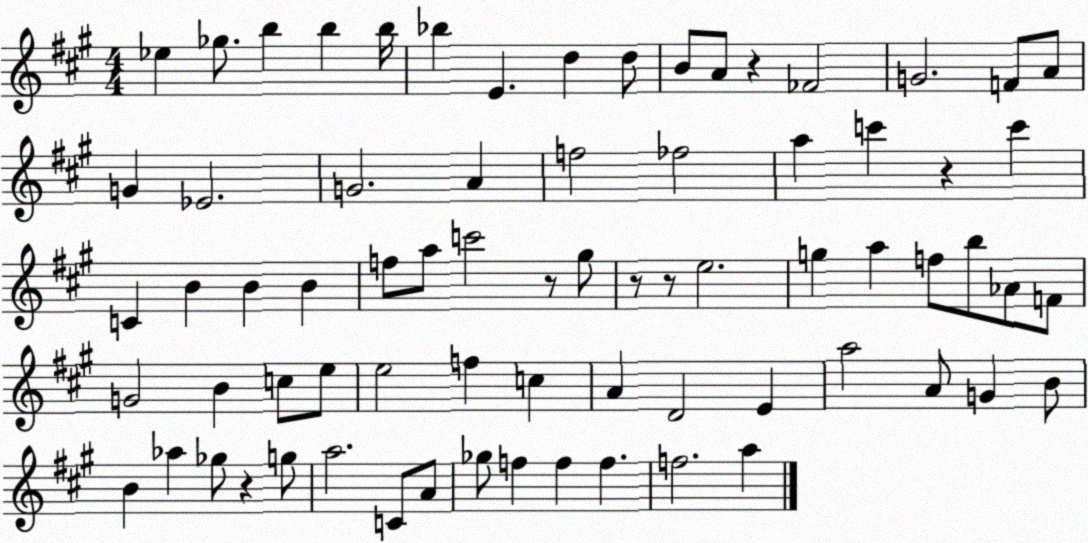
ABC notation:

X:1
T:
M:4/4
L:1/8
K:A
_e2 _g3/2 b2 b2 b/2 | _b2 E3 d2 d | B A z2 _F4 | =G6 =F A |
=G2 _E6 | =G6 A2 | =f4 _f4 | a2 =c'2 z2 =c'2 |
=C2 B2 B2 B2 | =f a =c'4 z g | z z e6 | =g2 a2 =f b _A =F |
=G4 B2 =c e | e4 =f2 =c2 | A2 D4 E2 | a4 A =G2 B |
B2 _a2 _g z2 =g | a6 =C A | _g =f2 =f2 =f3 | =f6 a2 |]